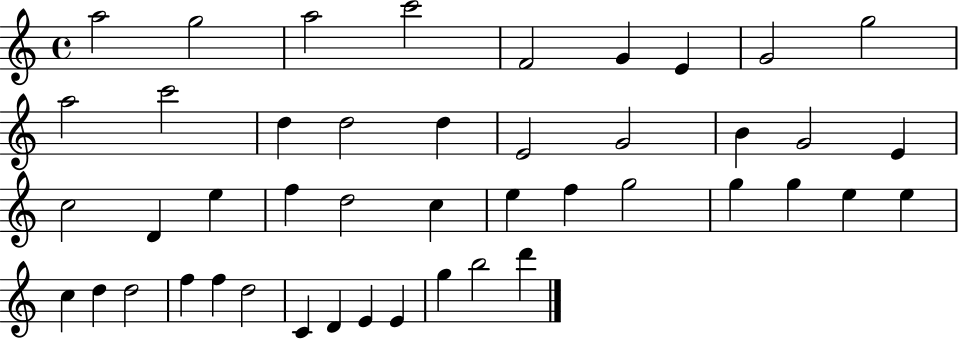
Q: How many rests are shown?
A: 0